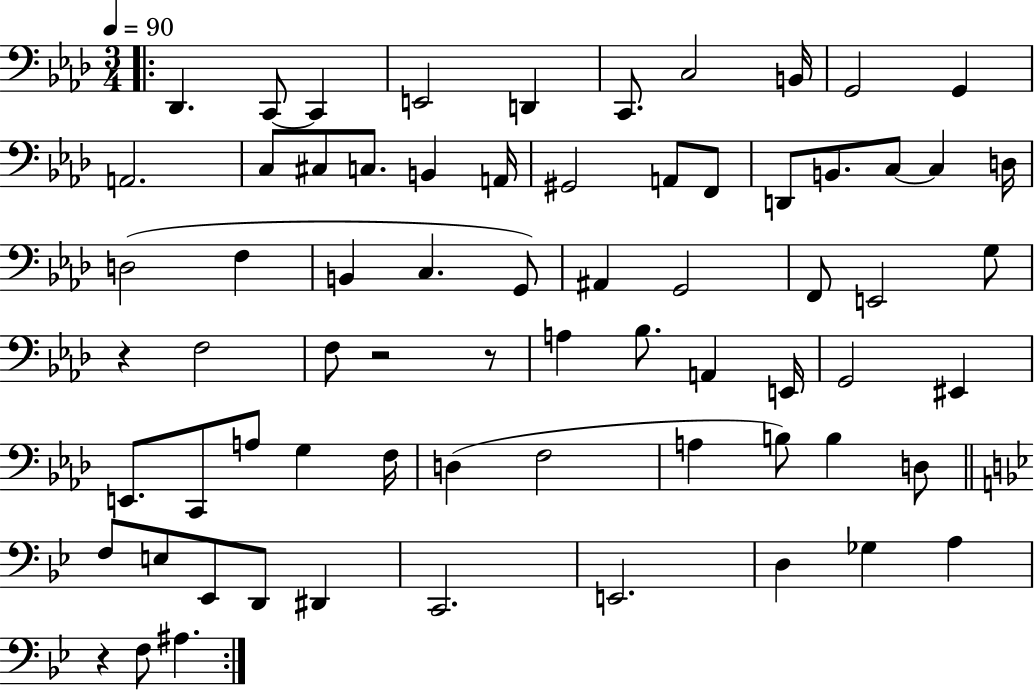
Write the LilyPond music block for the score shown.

{
  \clef bass
  \numericTimeSignature
  \time 3/4
  \key aes \major
  \tempo 4 = 90
  \repeat volta 2 { \bar ".|:" des,4. c,8~ c,4 | e,2 d,4 | c,8. c2 b,16 | g,2 g,4 | \break a,2. | c8 cis8 c8. b,4 a,16 | gis,2 a,8 f,8 | d,8 b,8. c8~ c4 d16 | \break d2( f4 | b,4 c4. g,8) | ais,4 g,2 | f,8 e,2 g8 | \break r4 f2 | f8 r2 r8 | a4 bes8. a,4 e,16 | g,2 eis,4 | \break e,8. c,8 a8 g4 f16 | d4( f2 | a4 b8) b4 d8 | \bar "||" \break \key bes \major f8 e8 ees,8 d,8 dis,4 | c,2. | e,2. | d4 ges4 a4 | \break r4 f8 ais4. | }
}